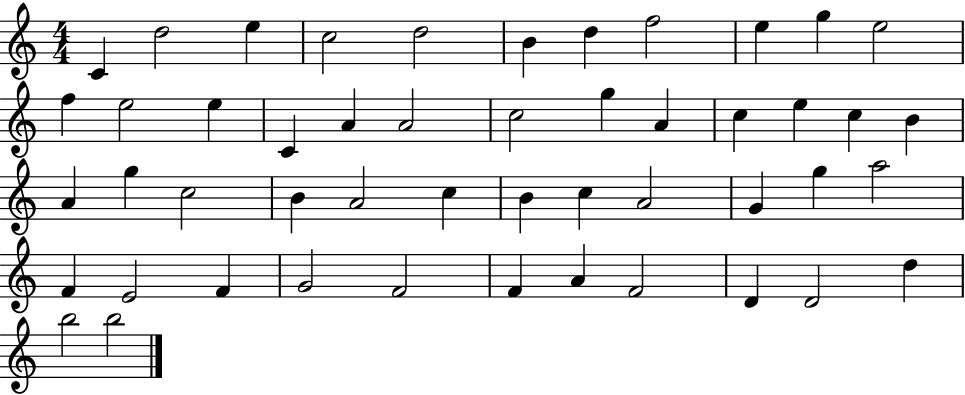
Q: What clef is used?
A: treble